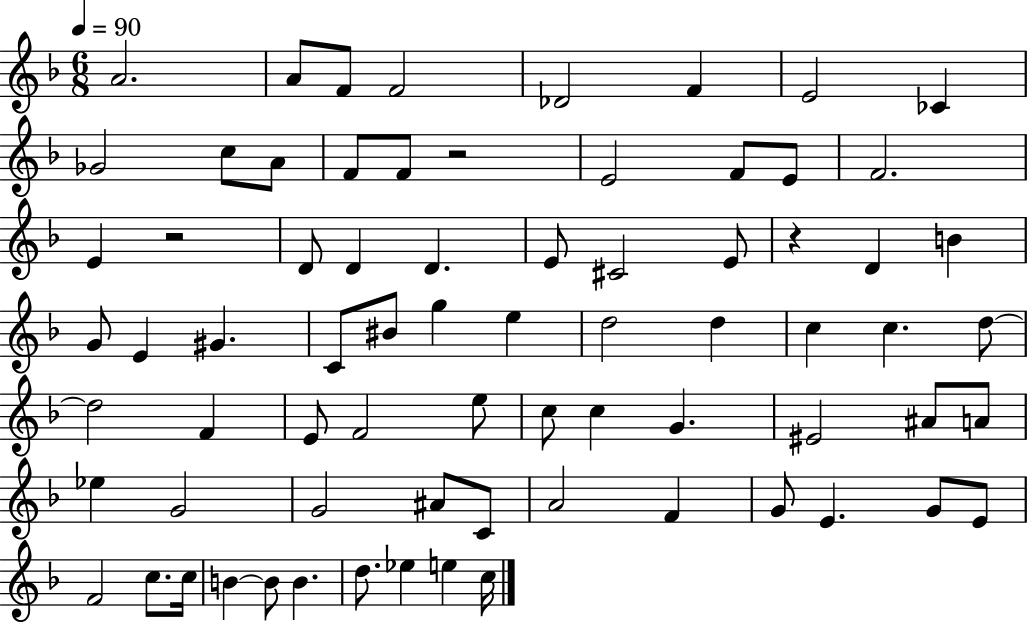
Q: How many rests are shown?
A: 3